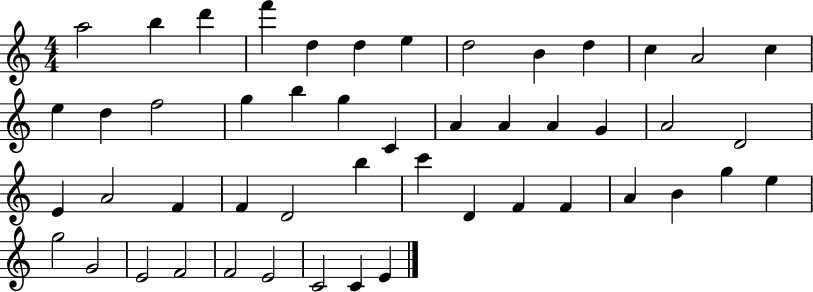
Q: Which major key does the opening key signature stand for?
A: C major